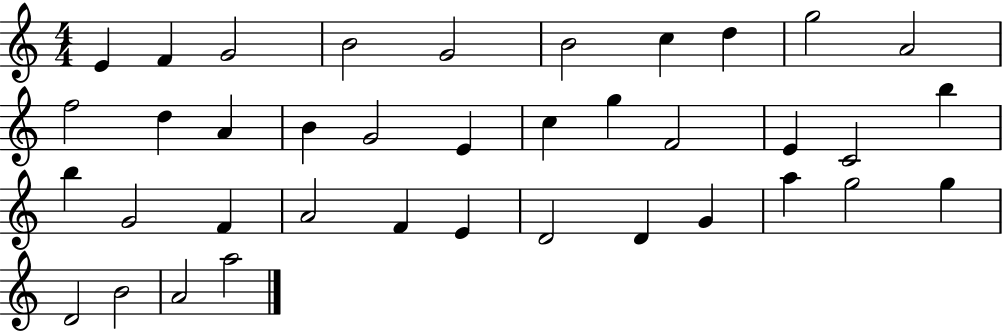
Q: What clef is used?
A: treble